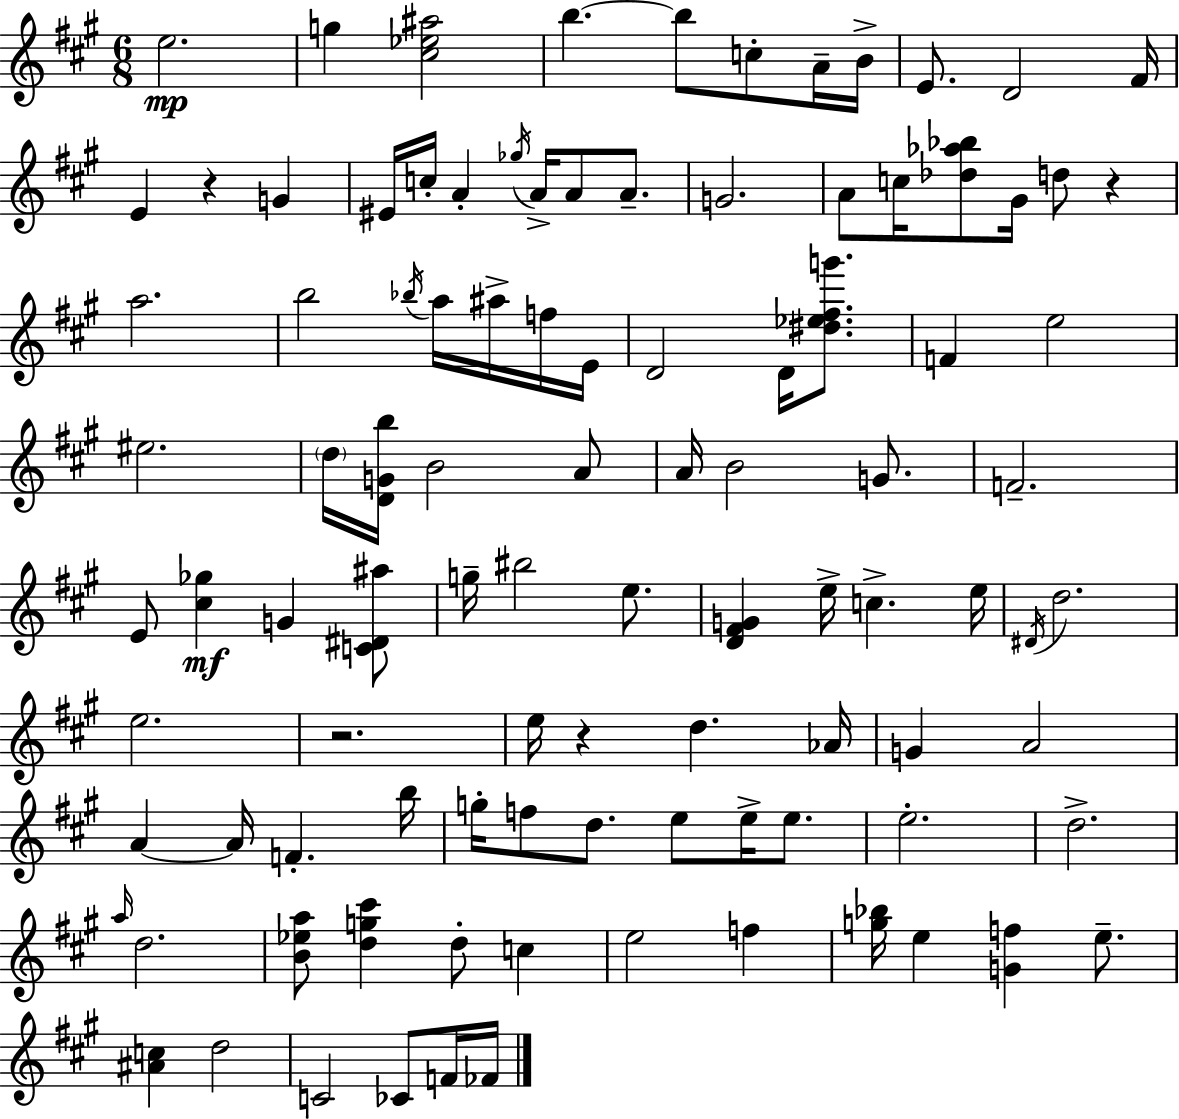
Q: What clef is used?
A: treble